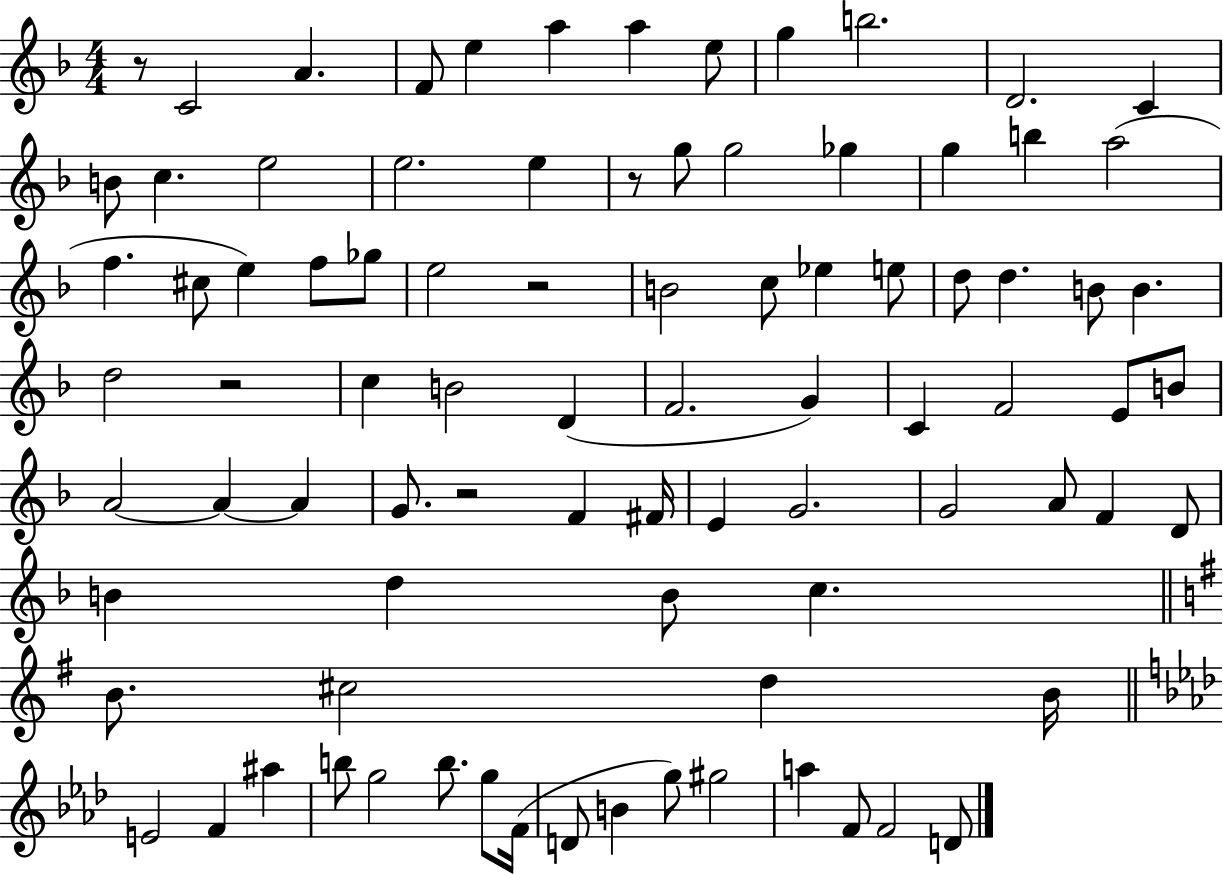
R/e C4/h A4/q. F4/e E5/q A5/q A5/q E5/e G5/q B5/h. D4/h. C4/q B4/e C5/q. E5/h E5/h. E5/q R/e G5/e G5/h Gb5/q G5/q B5/q A5/h F5/q. C#5/e E5/q F5/e Gb5/e E5/h R/h B4/h C5/e Eb5/q E5/e D5/e D5/q. B4/e B4/q. D5/h R/h C5/q B4/h D4/q F4/h. G4/q C4/q F4/h E4/e B4/e A4/h A4/q A4/q G4/e. R/h F4/q F#4/s E4/q G4/h. G4/h A4/e F4/q D4/e B4/q D5/q B4/e C5/q. B4/e. C#5/h D5/q B4/s E4/h F4/q A#5/q B5/e G5/h B5/e. G5/e F4/s D4/e B4/q G5/e G#5/h A5/q F4/e F4/h D4/e